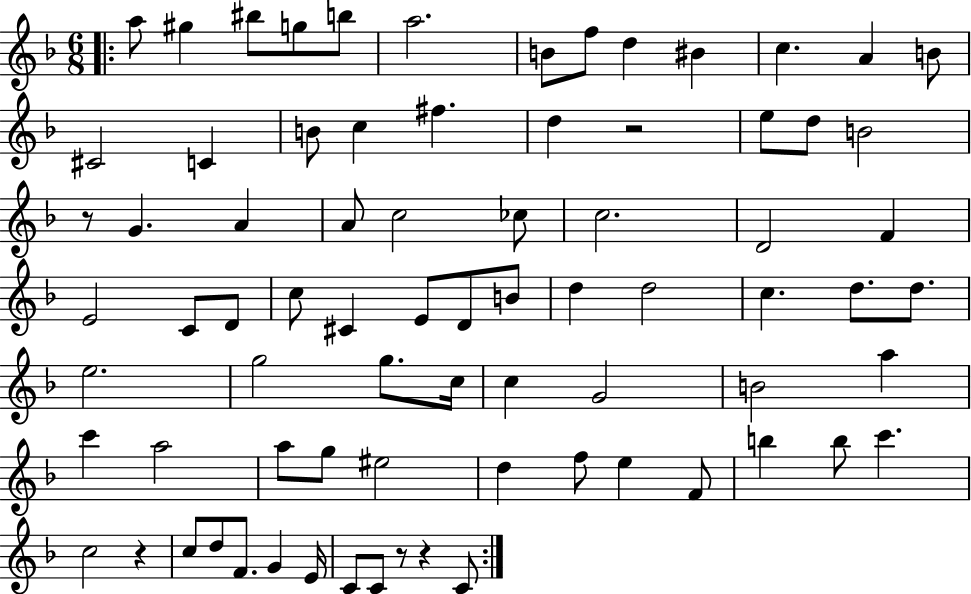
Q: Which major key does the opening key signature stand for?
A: F major